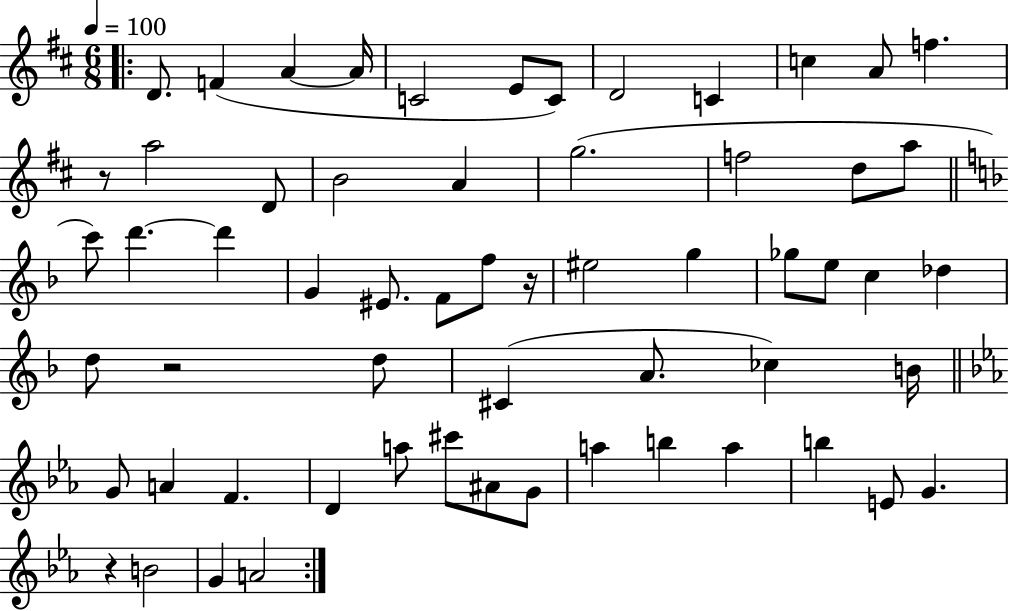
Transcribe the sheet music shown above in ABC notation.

X:1
T:
M:6/8
L:1/8
Q:1/4=100
K:D
|: D3/2 (=F2 A2- A/2 | =C4 E =C) | D4 =C2 | =c2 A =f3 |
z a4 D | B4 A2 | (g6 | =f4 d a ||
K:F
c') d'3- d'2 | G2 ^E3/2 F f z/2 | ^e4 g2 | _g e c2 _d2 |
d z4 d | (^C2 A3/2 _c2) =B/2 ||
K:Eb
G =A2 F3 | D2 =a ^c' ^A G | =a2 =b2 =a2 | =b2 =E G3 |
z2 =B4 | G2 =A4 :|